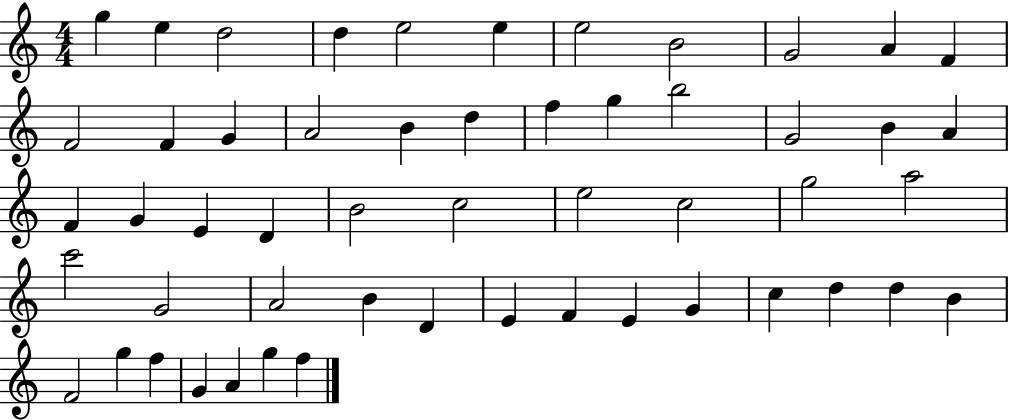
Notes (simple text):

G5/q E5/q D5/h D5/q E5/h E5/q E5/h B4/h G4/h A4/q F4/q F4/h F4/q G4/q A4/h B4/q D5/q F5/q G5/q B5/h G4/h B4/q A4/q F4/q G4/q E4/q D4/q B4/h C5/h E5/h C5/h G5/h A5/h C6/h G4/h A4/h B4/q D4/q E4/q F4/q E4/q G4/q C5/q D5/q D5/q B4/q F4/h G5/q F5/q G4/q A4/q G5/q F5/q